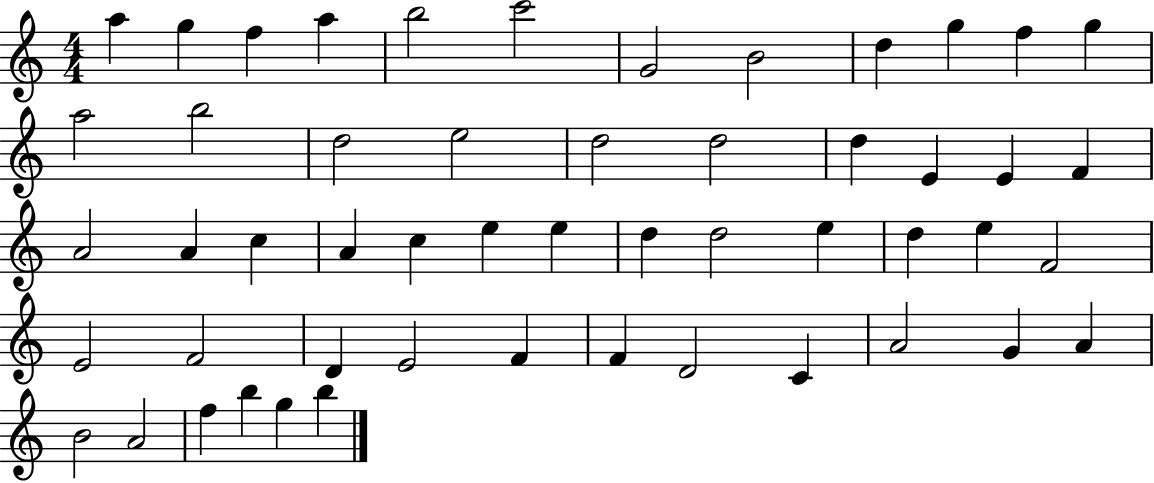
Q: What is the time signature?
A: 4/4